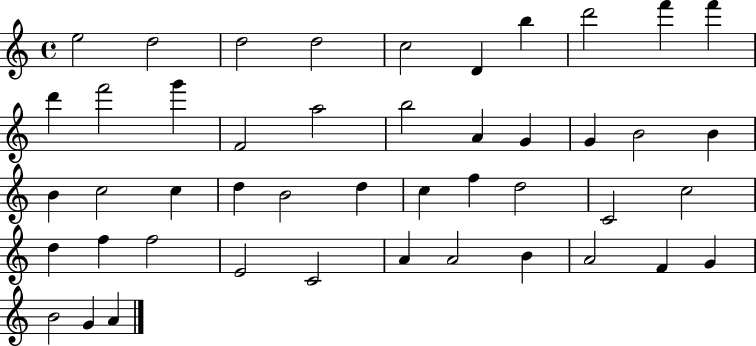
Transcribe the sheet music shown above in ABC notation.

X:1
T:
M:C
L:1/8
K:C
e4 d4 | d4 d4 | c4 D2 b2 | d'4 f'2 f'2 |
d'2 f'4 g'2 | F4 a4 | b4 A2 G2 | G2 B4 B2 |
B2 c4 c2 | d2 B4 d2 | c2 f2 d4 | C4 c4 |
d2 f2 f4 | E4 C4 | A2 A4 B2 | A4 F2 G2 |
B4 G2 A2 |]